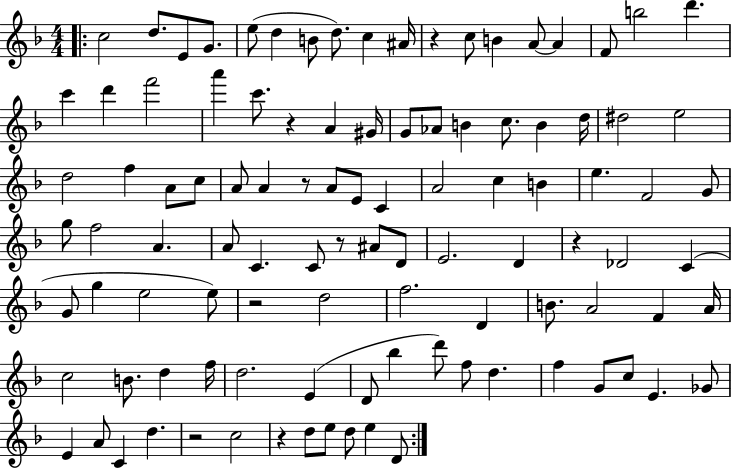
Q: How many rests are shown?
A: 8